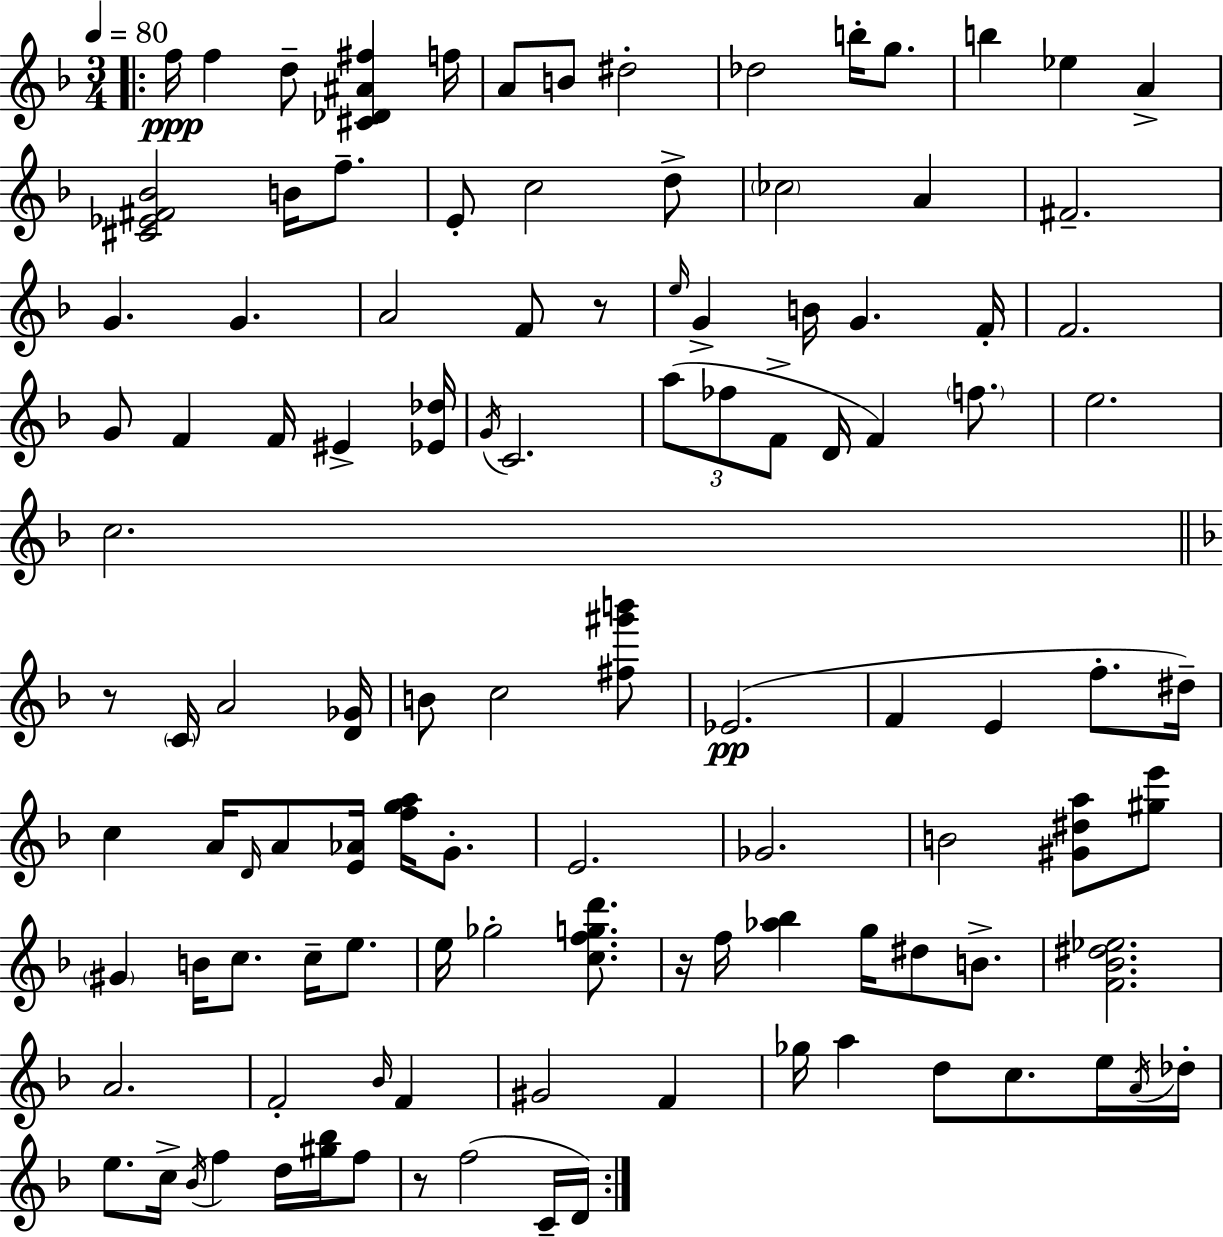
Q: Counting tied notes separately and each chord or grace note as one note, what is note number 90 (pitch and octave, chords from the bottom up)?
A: G#4